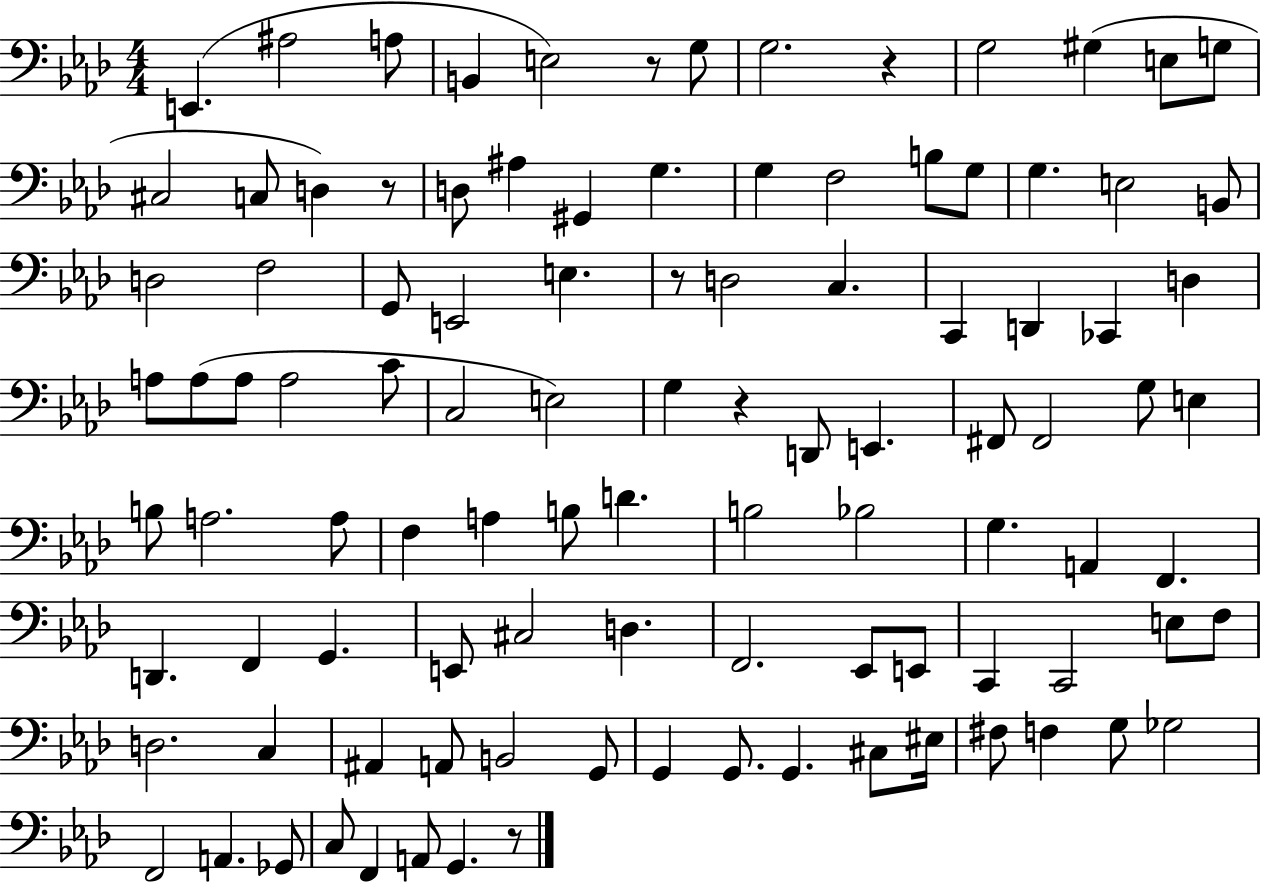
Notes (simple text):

E2/q. A#3/h A3/e B2/q E3/h R/e G3/e G3/h. R/q G3/h G#3/q E3/e G3/e C#3/h C3/e D3/q R/e D3/e A#3/q G#2/q G3/q. G3/q F3/h B3/e G3/e G3/q. E3/h B2/e D3/h F3/h G2/e E2/h E3/q. R/e D3/h C3/q. C2/q D2/q Cb2/q D3/q A3/e A3/e A3/e A3/h C4/e C3/h E3/h G3/q R/q D2/e E2/q. F#2/e F#2/h G3/e E3/q B3/e A3/h. A3/e F3/q A3/q B3/e D4/q. B3/h Bb3/h G3/q. A2/q F2/q. D2/q. F2/q G2/q. E2/e C#3/h D3/q. F2/h. Eb2/e E2/e C2/q C2/h E3/e F3/e D3/h. C3/q A#2/q A2/e B2/h G2/e G2/q G2/e. G2/q. C#3/e E#3/s F#3/e F3/q G3/e Gb3/h F2/h A2/q. Gb2/e C3/e F2/q A2/e G2/q. R/e